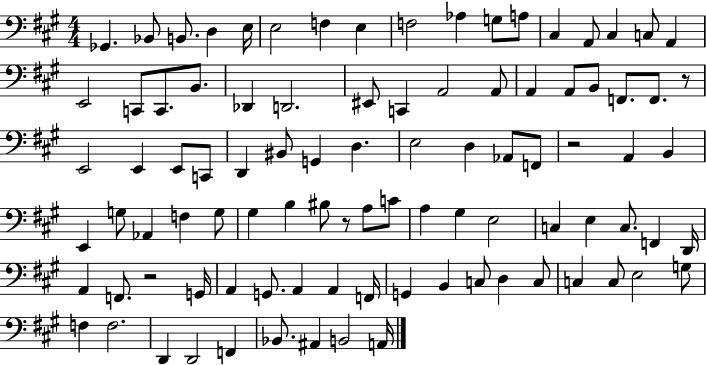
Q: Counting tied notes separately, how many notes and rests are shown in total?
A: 94